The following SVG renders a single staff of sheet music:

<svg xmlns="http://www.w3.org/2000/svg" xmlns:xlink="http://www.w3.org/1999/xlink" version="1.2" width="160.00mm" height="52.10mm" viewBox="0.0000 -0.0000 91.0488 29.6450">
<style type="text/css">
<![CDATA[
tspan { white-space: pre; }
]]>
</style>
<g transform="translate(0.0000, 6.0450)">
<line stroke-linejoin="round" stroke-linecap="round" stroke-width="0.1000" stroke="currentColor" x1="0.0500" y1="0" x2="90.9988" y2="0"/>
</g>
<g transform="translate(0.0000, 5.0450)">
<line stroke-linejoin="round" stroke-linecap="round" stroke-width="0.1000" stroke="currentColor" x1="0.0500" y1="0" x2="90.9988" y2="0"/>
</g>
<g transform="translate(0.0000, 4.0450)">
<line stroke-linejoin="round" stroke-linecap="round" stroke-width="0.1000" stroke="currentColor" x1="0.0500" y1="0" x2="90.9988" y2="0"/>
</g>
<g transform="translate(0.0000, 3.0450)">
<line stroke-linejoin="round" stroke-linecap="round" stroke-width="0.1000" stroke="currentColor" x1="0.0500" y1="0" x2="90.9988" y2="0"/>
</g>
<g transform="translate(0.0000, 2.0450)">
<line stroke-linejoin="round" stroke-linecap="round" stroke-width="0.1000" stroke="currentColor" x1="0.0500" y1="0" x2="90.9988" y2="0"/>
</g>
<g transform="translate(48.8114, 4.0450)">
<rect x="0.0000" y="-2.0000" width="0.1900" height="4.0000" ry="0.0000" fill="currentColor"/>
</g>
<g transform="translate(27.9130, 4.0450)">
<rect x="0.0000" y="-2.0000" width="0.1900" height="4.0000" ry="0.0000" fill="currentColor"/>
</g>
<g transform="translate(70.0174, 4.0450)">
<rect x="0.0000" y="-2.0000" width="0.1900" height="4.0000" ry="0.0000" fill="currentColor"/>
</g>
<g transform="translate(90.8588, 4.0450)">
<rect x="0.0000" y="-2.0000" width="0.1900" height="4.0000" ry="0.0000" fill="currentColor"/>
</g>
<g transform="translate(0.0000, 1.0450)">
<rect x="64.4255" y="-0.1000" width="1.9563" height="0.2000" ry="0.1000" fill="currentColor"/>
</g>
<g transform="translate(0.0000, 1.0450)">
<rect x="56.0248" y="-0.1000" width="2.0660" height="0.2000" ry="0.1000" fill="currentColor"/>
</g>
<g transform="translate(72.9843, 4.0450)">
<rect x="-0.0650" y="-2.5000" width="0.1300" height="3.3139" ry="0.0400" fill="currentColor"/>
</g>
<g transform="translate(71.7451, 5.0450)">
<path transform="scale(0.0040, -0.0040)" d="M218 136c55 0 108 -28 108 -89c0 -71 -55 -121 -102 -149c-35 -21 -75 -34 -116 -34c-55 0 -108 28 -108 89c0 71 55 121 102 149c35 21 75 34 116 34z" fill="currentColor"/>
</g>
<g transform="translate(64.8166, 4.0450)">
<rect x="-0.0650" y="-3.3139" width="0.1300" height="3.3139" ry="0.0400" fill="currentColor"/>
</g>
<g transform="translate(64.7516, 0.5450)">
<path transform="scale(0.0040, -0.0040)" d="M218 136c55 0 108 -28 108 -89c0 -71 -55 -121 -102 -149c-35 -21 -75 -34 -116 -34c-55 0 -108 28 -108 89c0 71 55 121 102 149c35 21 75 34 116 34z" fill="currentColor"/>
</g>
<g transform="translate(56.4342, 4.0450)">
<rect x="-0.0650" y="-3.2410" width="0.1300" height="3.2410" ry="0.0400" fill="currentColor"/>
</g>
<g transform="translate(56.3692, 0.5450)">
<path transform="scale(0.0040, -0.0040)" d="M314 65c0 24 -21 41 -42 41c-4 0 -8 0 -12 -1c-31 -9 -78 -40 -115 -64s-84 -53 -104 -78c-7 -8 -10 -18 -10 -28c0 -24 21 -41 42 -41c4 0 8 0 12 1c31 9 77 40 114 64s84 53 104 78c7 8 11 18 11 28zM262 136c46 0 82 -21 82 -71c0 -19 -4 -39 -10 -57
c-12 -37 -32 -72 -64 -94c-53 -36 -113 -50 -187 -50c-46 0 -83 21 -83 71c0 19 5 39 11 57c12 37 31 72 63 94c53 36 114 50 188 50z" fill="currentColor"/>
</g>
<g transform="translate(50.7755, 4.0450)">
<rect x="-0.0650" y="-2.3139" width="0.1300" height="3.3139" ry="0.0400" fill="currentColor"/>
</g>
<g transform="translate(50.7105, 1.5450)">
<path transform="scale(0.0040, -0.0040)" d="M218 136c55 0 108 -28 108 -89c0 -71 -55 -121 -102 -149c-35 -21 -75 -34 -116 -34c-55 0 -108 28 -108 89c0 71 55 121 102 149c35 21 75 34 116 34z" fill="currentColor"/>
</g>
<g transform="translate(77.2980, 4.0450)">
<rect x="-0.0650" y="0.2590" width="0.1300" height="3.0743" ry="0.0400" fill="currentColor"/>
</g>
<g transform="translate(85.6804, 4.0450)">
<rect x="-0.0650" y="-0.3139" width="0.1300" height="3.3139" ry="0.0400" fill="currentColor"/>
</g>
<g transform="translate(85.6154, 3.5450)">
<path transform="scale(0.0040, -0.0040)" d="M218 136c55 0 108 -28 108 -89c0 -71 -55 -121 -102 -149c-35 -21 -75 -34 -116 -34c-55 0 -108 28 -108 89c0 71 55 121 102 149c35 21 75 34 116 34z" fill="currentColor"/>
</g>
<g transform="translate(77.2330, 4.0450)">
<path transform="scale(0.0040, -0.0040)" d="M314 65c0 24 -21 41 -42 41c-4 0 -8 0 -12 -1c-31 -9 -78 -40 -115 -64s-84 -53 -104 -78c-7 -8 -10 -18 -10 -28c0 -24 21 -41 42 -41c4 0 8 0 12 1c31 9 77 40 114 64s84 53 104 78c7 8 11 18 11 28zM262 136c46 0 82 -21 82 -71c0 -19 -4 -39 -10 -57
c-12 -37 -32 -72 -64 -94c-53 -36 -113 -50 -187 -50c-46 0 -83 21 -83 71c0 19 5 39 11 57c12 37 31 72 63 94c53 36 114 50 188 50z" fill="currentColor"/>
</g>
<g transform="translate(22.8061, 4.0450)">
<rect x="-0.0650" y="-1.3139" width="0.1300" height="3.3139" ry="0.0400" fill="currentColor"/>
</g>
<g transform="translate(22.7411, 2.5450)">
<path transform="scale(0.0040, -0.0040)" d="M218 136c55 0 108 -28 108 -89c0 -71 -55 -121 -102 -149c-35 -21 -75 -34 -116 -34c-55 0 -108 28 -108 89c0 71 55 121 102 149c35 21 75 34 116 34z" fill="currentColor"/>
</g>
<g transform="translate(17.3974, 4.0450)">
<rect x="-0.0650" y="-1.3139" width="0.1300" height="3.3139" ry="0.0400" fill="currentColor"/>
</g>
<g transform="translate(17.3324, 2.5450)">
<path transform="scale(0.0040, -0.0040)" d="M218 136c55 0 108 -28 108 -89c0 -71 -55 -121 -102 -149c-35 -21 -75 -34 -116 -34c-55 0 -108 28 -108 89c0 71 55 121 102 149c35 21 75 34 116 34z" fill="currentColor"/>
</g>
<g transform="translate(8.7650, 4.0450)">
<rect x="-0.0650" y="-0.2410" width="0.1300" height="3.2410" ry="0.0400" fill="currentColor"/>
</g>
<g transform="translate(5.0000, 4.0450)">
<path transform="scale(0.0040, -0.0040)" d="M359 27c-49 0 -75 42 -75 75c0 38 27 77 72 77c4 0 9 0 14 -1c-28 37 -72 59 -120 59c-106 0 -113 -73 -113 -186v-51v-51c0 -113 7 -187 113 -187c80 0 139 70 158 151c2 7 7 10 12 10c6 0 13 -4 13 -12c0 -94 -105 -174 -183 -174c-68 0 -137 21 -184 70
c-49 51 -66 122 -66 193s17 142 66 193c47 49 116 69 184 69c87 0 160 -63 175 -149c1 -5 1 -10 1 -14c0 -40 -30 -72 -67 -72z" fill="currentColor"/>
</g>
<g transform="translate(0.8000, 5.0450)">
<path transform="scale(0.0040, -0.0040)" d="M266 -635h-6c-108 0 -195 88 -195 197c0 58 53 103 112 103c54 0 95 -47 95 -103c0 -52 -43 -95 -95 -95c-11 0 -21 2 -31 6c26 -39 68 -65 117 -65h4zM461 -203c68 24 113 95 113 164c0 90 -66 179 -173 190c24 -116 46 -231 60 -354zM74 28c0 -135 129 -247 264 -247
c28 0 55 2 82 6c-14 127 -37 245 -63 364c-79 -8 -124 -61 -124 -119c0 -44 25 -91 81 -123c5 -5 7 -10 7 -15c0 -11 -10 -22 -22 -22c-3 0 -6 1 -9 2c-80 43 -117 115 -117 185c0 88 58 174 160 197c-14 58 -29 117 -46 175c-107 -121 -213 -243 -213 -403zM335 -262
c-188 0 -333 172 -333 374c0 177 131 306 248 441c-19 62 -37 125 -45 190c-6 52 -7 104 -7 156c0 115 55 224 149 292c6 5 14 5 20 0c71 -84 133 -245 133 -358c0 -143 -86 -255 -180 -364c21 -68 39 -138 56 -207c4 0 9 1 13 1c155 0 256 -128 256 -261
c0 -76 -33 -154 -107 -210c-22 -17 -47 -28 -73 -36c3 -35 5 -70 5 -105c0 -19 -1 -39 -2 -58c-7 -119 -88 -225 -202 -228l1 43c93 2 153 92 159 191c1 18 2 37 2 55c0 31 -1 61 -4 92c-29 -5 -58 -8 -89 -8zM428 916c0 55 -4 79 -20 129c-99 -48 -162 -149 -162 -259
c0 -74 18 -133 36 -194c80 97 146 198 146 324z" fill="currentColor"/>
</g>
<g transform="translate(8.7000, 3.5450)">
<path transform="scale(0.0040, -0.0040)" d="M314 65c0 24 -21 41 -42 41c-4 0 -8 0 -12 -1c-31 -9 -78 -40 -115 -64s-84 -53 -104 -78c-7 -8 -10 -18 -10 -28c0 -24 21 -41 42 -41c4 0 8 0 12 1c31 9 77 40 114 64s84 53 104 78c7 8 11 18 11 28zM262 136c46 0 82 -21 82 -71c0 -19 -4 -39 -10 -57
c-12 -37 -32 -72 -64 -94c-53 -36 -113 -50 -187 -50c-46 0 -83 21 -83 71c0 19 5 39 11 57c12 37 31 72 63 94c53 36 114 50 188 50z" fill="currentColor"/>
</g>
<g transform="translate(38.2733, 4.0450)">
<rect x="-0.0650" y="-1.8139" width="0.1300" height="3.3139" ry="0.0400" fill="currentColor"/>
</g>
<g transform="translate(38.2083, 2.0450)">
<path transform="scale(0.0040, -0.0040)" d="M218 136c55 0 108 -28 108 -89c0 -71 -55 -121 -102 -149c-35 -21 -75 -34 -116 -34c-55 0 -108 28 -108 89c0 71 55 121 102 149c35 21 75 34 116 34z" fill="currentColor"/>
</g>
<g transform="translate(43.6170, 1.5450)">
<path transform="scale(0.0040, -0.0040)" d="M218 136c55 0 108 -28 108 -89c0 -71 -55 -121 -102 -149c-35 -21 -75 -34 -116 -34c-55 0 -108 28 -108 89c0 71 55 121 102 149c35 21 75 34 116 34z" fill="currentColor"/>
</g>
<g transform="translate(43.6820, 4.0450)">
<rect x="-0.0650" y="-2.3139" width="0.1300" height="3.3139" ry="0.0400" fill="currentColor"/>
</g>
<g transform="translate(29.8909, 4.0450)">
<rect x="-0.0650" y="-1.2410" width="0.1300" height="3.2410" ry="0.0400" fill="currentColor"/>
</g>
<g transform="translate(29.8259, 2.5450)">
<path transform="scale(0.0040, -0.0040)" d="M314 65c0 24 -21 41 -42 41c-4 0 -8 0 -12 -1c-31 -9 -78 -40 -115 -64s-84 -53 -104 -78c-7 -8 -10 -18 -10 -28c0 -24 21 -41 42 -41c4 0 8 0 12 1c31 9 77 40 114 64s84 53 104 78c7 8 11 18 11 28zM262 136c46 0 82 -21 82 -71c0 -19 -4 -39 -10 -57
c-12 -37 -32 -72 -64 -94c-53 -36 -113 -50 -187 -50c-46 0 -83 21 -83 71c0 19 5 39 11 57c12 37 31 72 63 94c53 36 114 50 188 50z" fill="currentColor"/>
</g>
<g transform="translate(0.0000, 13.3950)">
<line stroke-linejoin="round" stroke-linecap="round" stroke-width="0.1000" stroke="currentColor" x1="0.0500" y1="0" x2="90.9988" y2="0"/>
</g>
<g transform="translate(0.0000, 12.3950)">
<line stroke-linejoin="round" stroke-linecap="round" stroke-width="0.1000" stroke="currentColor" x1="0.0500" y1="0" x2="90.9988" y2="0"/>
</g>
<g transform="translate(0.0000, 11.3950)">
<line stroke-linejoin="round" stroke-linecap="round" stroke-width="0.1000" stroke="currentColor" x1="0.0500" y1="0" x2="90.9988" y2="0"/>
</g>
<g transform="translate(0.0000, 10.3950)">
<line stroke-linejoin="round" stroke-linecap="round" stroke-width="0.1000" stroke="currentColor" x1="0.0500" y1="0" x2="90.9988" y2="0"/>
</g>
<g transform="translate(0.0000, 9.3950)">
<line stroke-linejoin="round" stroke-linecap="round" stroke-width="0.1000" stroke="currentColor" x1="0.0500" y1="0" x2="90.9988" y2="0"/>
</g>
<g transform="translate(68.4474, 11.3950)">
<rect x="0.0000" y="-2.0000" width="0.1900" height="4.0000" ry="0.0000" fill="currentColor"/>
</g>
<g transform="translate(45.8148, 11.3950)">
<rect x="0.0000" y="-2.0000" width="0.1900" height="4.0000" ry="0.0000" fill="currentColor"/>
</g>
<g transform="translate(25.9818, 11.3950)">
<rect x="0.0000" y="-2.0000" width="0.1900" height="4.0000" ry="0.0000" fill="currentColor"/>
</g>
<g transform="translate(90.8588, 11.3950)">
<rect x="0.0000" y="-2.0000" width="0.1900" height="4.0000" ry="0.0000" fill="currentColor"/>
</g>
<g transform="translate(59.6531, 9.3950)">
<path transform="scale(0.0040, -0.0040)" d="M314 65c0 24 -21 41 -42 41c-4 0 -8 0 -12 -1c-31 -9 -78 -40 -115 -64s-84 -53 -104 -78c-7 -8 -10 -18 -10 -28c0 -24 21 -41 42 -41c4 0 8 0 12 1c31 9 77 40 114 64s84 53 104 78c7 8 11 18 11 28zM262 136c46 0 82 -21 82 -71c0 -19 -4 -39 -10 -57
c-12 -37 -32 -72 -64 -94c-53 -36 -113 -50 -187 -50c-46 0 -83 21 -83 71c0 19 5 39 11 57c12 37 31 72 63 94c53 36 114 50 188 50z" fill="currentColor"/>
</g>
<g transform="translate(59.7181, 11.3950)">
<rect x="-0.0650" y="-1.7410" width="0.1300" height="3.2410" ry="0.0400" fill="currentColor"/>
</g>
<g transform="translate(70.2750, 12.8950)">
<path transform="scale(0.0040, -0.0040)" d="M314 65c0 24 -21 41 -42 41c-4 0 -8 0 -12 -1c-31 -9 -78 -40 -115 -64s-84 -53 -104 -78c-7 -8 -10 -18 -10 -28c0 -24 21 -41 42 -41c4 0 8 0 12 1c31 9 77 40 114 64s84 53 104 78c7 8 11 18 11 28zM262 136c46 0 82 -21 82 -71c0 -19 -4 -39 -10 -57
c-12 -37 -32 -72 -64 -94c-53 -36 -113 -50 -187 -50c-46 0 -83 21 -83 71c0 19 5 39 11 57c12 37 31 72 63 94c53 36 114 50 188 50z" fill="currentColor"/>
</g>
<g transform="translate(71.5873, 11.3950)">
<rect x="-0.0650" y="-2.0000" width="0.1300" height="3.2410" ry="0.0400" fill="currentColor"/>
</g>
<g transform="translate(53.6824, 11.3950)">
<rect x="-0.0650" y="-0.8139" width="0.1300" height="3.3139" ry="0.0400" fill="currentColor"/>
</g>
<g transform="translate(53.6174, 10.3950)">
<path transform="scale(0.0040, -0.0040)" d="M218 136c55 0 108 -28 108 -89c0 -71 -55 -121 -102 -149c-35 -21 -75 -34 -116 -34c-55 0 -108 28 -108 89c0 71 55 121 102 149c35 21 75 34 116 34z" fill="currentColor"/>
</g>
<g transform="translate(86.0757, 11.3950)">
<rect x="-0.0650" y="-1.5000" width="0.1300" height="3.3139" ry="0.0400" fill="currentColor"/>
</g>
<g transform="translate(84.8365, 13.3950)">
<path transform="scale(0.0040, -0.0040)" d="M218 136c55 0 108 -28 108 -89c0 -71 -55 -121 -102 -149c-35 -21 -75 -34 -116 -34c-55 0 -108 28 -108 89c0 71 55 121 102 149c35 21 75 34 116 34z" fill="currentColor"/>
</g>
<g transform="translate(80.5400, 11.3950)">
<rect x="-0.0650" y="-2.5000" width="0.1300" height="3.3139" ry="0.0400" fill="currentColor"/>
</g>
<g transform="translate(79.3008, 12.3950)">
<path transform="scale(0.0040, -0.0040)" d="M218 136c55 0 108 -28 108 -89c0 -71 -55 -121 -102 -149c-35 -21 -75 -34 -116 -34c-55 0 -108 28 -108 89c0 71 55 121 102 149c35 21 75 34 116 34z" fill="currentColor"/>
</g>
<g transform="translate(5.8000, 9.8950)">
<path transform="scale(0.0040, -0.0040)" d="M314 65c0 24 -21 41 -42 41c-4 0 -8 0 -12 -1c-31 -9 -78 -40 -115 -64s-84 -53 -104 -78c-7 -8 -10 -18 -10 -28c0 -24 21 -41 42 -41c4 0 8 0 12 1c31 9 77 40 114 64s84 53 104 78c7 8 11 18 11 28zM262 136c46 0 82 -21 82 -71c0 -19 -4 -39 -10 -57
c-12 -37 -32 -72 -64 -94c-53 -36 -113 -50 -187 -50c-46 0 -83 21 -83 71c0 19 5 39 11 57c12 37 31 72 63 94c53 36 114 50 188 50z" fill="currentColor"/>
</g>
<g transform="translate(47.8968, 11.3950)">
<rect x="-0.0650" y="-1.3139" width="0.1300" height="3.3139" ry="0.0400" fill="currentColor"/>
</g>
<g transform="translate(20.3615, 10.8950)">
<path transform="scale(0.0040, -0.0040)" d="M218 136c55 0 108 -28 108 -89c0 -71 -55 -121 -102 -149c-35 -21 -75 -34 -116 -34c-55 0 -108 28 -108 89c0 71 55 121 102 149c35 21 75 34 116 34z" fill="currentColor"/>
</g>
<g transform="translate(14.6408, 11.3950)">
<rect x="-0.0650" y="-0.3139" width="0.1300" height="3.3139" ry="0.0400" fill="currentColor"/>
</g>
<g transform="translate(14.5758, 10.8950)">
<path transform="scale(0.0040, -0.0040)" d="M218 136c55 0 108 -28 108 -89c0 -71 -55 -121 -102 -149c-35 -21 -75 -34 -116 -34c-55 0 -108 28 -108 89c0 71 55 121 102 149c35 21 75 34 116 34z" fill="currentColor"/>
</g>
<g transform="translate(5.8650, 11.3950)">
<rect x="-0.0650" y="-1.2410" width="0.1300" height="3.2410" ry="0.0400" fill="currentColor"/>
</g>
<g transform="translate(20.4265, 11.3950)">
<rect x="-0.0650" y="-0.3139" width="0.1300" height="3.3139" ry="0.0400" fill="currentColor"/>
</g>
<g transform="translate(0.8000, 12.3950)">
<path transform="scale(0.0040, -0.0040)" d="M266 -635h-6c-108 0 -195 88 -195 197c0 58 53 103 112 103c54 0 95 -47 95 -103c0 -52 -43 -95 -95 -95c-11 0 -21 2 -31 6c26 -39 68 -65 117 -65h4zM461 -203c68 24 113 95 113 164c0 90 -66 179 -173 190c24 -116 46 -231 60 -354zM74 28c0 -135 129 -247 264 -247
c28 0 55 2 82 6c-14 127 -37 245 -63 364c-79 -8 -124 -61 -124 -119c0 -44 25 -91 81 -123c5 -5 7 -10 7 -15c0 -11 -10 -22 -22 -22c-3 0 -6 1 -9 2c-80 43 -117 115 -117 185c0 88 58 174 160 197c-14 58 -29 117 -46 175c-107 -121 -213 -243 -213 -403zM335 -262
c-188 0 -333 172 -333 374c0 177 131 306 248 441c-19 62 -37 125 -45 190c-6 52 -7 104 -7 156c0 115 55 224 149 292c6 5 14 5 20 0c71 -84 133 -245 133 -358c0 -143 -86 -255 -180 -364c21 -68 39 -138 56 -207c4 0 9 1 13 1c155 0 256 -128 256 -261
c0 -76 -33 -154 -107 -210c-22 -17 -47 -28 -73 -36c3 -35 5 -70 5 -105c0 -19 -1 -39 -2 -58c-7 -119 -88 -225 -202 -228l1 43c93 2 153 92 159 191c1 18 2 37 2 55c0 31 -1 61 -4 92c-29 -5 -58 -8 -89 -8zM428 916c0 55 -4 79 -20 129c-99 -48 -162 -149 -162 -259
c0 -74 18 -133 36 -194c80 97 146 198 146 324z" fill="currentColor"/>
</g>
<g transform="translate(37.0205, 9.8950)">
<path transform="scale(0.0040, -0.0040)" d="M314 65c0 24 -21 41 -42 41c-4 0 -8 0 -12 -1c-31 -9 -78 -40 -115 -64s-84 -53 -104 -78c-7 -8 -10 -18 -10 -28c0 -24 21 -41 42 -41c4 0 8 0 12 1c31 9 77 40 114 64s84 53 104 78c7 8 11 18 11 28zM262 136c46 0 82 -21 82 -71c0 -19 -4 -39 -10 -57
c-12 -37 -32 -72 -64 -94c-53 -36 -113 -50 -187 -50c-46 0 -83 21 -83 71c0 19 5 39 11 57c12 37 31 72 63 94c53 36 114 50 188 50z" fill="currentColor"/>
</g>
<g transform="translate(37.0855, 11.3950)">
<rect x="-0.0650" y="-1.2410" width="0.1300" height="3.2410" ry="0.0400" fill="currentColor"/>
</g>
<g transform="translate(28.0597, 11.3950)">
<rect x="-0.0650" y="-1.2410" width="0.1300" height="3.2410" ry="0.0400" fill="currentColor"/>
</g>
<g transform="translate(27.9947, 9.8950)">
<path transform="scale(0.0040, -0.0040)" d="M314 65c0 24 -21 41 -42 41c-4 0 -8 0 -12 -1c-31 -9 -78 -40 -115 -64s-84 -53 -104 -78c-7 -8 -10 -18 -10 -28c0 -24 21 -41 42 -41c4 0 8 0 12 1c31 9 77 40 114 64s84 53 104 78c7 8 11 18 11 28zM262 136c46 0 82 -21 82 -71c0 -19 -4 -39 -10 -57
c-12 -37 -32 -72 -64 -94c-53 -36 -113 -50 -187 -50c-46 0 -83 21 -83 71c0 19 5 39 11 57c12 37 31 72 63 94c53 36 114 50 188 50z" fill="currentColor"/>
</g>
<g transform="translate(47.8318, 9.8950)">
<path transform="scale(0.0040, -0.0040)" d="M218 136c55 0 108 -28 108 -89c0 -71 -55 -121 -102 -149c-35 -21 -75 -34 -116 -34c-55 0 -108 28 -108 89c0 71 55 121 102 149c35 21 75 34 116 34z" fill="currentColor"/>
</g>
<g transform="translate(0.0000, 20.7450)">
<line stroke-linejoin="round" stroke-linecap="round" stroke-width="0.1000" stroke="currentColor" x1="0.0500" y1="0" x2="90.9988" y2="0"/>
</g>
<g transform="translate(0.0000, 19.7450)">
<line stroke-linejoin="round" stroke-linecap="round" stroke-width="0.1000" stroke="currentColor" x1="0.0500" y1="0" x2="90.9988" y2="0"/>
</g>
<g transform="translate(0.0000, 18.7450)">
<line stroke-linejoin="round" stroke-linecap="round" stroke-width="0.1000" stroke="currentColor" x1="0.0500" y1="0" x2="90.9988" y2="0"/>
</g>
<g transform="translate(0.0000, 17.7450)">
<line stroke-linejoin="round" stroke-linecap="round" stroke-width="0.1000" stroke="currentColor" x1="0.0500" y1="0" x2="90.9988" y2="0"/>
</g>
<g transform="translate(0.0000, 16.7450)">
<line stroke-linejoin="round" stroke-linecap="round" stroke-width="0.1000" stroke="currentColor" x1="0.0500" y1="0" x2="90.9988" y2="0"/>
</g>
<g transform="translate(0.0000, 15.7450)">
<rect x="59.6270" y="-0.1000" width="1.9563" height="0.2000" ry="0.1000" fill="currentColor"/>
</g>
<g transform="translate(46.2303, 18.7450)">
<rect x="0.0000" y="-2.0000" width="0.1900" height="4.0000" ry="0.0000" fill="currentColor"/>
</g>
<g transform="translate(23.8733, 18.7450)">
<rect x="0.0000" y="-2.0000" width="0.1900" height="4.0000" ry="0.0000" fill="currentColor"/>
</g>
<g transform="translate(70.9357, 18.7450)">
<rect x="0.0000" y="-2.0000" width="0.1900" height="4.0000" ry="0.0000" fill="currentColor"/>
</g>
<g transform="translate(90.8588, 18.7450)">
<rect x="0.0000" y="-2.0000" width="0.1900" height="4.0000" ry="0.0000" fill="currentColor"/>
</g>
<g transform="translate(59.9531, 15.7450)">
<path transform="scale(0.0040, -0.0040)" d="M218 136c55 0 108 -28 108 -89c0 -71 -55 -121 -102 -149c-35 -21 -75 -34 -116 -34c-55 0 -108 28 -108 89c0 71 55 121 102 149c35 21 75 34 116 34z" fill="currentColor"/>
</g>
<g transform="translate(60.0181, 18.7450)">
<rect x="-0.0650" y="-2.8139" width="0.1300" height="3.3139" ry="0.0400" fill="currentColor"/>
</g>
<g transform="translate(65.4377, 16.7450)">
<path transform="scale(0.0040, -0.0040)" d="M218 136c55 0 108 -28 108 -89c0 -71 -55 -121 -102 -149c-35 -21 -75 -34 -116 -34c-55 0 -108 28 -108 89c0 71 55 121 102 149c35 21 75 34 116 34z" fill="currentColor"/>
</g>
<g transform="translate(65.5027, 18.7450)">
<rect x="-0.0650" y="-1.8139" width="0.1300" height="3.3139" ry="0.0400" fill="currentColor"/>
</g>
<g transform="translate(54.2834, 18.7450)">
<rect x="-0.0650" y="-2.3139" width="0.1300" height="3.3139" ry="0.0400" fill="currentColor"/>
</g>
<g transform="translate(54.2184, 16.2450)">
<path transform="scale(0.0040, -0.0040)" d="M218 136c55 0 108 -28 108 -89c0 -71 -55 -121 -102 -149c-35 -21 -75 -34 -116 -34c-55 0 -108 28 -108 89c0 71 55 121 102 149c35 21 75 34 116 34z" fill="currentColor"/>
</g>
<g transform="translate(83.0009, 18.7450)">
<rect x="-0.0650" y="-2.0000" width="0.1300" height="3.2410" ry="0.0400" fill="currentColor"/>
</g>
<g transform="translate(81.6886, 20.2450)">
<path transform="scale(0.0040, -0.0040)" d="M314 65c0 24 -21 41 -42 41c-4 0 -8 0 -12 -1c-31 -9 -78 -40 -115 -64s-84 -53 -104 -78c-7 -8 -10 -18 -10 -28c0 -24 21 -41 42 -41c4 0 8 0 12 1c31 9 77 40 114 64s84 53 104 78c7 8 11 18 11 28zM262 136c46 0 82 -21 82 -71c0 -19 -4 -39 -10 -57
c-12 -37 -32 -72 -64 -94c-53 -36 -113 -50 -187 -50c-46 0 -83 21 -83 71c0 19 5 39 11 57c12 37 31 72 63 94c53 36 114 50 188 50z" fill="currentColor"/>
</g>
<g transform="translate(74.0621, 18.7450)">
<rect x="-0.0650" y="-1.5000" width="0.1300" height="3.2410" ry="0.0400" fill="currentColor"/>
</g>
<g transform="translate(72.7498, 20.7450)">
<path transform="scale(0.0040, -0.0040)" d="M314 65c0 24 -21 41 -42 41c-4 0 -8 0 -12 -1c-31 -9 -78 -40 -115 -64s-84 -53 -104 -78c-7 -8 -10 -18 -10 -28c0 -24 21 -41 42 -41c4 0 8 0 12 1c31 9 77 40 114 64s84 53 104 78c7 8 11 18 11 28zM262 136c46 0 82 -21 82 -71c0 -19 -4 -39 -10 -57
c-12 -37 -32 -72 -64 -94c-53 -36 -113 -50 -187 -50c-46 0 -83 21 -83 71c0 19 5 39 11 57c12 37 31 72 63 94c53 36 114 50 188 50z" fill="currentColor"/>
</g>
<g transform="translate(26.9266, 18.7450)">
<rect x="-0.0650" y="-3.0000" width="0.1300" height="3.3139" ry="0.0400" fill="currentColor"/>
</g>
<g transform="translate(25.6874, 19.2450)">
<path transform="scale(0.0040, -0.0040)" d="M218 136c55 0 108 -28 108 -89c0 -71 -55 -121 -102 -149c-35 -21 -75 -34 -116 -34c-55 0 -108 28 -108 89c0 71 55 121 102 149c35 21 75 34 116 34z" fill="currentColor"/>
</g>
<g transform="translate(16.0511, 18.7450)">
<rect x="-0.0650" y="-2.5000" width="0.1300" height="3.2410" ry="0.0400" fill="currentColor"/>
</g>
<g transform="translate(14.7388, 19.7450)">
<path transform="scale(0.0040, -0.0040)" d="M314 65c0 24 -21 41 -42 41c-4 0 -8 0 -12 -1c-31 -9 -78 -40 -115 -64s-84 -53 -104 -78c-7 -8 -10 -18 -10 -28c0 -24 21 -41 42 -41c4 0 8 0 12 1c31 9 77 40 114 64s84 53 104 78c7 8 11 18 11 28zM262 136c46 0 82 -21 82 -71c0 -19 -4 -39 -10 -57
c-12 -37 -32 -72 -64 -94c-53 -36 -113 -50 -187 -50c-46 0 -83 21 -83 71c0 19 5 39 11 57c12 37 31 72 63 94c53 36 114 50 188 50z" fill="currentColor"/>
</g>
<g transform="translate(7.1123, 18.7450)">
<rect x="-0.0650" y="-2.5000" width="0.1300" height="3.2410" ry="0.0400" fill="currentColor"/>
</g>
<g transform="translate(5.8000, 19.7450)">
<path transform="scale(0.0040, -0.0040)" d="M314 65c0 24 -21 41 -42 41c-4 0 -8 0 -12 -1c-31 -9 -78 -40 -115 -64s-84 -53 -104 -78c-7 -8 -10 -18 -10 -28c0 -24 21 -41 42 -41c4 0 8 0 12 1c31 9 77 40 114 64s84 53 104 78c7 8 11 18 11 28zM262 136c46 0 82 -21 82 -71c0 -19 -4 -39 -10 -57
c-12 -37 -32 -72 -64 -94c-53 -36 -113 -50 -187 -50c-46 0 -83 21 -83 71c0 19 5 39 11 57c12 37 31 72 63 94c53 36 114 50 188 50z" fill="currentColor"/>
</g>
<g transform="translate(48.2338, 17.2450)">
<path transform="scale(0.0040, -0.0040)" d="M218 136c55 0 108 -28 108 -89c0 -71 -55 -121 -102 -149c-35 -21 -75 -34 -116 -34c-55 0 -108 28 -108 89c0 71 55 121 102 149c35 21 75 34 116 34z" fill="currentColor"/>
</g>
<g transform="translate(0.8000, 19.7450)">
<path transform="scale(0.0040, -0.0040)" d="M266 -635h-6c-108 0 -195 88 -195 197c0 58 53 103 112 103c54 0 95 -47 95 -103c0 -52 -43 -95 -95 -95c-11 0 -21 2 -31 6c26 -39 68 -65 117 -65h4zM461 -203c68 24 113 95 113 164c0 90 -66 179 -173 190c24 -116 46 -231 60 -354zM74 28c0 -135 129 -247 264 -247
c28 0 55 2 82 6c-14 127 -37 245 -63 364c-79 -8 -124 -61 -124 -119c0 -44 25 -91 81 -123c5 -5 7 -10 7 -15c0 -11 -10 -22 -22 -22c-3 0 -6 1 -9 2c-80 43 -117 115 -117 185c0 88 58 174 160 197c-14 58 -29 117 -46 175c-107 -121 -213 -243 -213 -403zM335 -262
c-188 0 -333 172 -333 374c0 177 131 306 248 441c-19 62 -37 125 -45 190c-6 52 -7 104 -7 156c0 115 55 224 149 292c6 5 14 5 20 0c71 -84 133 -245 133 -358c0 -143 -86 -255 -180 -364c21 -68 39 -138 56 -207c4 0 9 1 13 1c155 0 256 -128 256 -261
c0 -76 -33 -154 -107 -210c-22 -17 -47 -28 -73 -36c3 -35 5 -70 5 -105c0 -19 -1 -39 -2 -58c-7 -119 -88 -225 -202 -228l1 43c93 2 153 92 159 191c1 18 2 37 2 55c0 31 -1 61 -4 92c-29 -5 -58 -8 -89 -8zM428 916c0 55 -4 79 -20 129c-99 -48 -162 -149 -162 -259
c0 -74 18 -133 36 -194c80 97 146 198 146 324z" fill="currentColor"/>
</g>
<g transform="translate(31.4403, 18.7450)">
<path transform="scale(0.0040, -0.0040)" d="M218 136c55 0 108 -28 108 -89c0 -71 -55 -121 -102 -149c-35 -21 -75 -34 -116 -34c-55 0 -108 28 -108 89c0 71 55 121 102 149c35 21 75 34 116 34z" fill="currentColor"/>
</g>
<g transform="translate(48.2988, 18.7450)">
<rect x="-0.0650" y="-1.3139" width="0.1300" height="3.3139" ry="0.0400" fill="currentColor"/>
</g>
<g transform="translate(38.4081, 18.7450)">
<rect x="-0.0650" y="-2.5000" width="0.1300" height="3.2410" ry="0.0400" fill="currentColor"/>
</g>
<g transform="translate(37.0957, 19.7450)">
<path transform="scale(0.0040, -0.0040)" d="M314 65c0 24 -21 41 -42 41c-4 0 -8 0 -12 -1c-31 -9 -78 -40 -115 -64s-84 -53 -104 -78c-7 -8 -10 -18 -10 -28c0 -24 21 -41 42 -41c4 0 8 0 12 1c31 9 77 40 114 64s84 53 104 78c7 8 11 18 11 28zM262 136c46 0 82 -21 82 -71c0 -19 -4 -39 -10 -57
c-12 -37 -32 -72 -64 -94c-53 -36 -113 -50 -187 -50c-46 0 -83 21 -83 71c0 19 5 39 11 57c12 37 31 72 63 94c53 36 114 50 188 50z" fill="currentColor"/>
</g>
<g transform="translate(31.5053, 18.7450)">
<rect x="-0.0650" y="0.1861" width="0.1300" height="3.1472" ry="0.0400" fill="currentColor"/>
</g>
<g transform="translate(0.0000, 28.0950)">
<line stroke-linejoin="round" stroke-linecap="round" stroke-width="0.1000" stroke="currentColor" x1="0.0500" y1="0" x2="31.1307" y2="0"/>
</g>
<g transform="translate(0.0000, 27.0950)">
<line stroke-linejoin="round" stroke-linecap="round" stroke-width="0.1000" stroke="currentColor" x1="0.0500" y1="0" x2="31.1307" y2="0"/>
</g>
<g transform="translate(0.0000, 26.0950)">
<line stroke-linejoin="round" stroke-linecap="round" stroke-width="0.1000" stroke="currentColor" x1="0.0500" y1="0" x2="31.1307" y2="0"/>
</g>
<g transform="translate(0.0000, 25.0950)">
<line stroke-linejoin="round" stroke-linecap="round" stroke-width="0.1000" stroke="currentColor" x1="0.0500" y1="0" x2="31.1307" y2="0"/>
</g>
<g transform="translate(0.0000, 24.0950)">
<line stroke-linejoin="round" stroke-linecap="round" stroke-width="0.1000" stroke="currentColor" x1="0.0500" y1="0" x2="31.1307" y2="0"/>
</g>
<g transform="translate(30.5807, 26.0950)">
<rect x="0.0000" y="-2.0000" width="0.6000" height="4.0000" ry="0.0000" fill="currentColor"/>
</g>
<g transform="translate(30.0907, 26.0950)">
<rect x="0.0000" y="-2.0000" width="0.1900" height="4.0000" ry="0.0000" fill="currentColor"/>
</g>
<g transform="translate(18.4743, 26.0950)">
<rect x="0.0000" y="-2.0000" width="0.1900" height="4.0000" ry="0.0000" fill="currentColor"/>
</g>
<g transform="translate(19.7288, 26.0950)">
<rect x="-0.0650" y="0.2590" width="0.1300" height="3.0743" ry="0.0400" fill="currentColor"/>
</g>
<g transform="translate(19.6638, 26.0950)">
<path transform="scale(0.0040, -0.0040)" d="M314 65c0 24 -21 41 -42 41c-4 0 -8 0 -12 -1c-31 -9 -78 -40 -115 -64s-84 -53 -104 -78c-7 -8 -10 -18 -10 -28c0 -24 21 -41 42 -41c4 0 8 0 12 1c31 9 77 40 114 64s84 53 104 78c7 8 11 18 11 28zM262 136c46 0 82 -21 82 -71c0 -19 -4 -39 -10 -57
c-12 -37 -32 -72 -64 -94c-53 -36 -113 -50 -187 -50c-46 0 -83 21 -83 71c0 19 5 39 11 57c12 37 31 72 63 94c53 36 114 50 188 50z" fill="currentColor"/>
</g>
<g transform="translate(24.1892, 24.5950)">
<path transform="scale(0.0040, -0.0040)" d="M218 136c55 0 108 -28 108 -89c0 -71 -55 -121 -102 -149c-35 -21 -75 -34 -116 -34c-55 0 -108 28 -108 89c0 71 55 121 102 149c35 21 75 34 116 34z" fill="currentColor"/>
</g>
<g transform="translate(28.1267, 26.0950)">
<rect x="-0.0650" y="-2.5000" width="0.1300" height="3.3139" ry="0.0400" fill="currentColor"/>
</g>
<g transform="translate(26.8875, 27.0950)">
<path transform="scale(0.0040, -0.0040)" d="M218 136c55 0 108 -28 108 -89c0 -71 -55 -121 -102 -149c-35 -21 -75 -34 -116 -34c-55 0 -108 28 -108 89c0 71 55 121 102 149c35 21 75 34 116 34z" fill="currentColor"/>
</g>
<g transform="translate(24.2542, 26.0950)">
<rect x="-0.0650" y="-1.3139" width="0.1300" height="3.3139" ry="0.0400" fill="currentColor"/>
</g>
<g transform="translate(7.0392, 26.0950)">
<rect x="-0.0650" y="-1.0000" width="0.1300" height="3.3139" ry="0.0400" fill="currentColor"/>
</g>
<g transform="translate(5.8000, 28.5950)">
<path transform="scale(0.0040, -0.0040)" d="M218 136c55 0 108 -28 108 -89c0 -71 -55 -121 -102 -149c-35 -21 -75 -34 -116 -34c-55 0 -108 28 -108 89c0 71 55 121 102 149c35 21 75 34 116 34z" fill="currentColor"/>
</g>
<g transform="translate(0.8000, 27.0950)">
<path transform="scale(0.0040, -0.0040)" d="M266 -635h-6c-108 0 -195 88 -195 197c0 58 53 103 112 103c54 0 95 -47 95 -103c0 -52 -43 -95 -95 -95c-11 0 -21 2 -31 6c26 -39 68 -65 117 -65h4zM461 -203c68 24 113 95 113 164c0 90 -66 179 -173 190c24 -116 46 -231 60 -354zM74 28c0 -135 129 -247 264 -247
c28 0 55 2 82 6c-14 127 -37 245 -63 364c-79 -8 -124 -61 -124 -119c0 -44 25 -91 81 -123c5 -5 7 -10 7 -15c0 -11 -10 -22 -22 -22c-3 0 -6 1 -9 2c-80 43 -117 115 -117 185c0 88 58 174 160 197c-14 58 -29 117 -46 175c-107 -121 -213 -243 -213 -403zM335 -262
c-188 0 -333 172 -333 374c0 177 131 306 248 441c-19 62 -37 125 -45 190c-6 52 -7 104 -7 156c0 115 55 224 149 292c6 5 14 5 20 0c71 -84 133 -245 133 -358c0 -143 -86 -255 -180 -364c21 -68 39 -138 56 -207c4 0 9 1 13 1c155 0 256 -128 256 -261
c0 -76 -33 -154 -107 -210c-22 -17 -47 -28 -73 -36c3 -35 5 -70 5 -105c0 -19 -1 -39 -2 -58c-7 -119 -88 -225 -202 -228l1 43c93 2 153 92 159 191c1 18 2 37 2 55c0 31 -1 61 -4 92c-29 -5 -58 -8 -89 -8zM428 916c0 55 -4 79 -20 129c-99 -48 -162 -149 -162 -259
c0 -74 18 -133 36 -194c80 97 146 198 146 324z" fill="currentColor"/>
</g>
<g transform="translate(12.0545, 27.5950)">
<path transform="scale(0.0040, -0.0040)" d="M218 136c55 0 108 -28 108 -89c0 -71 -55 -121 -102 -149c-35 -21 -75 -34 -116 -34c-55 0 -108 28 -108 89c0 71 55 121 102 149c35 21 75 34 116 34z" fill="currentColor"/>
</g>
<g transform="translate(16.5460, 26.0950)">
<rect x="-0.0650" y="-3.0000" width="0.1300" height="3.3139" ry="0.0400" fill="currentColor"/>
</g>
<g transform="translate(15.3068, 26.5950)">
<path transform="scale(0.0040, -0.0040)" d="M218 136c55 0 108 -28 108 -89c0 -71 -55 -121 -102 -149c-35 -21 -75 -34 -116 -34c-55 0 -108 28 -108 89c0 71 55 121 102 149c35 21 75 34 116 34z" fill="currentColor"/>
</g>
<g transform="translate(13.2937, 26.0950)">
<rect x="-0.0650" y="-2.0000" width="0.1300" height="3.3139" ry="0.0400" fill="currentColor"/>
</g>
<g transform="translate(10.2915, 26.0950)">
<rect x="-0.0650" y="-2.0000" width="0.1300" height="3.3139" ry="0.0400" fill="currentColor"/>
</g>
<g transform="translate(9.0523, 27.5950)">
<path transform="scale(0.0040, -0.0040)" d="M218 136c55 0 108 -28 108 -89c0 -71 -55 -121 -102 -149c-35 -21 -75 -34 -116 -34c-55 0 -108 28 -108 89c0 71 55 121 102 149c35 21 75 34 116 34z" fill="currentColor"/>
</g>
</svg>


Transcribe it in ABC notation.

X:1
T:
M:C
L:1/8
K:C
c4 e2 e2 | e4 f2 g2 | g2 b4 b2 | G2 B4 c2 |
e4 c2 c2 | e4 e4 | e2 d2 f4 | F4 G2 E2 |
G4 G4 | A2 B2 G4 | e2 g2 a2 f2 | E4 F4 |
D2 F2 F2 A2 | B4 e2 G2 |]